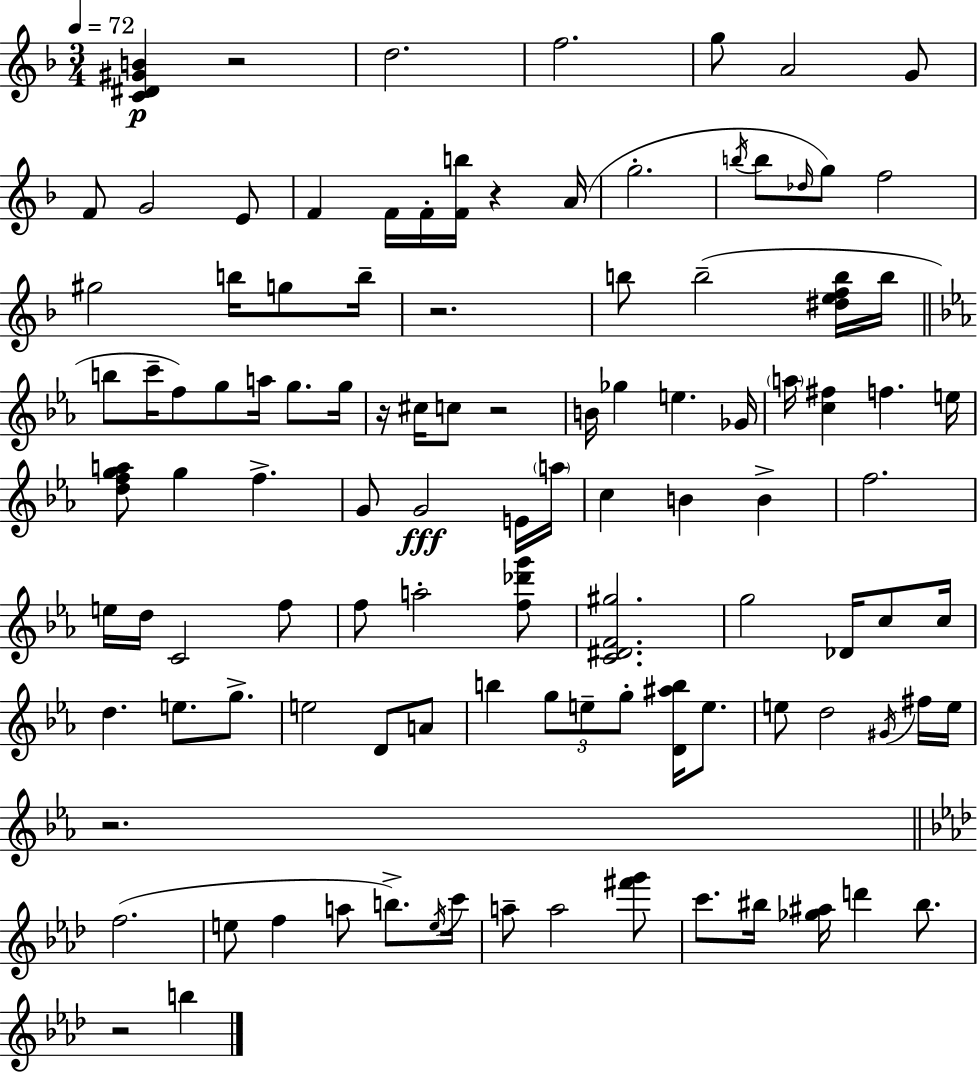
[C4,D#4,G#4,B4]/q R/h D5/h. F5/h. G5/e A4/h G4/e F4/e G4/h E4/e F4/q F4/s F4/s [F4,B5]/s R/q A4/s G5/h. {B5/s} B5/e {Db5/s} G5/e F5/h G#5/h B5/s G5/e B5/s R/h. B5/e B5/h [D#5,E5,F5,B5]/s B5/s B5/e C6/s F5/e G5/e A5/s G5/e. G5/s R/s C#5/s C5/e R/h B4/s Gb5/q E5/q. Gb4/s A5/s [C5,F#5]/q F5/q. E5/s [D5,F5,G5,A5]/e G5/q F5/q. G4/e G4/h E4/s A5/s C5/q B4/q B4/q F5/h. E5/s D5/s C4/h F5/e F5/e A5/h [F5,Db6,G6]/e [C4,D#4,F4,G#5]/h. G5/h Db4/s C5/e C5/s D5/q. E5/e. G5/e. E5/h D4/e A4/e B5/q 3(G5/e E5/e G5/e) [D4,A#5,B5]/s E5/e. E5/e D5/h {G#4/s} F#5/s E5/s R/h. F5/h. E5/e F5/q A5/e B5/e. {E5/s} C6/s A5/e A5/h [F#6,G6]/e C6/e. B#5/s [Gb5,A#5]/s D6/q B#5/e. R/h B5/q